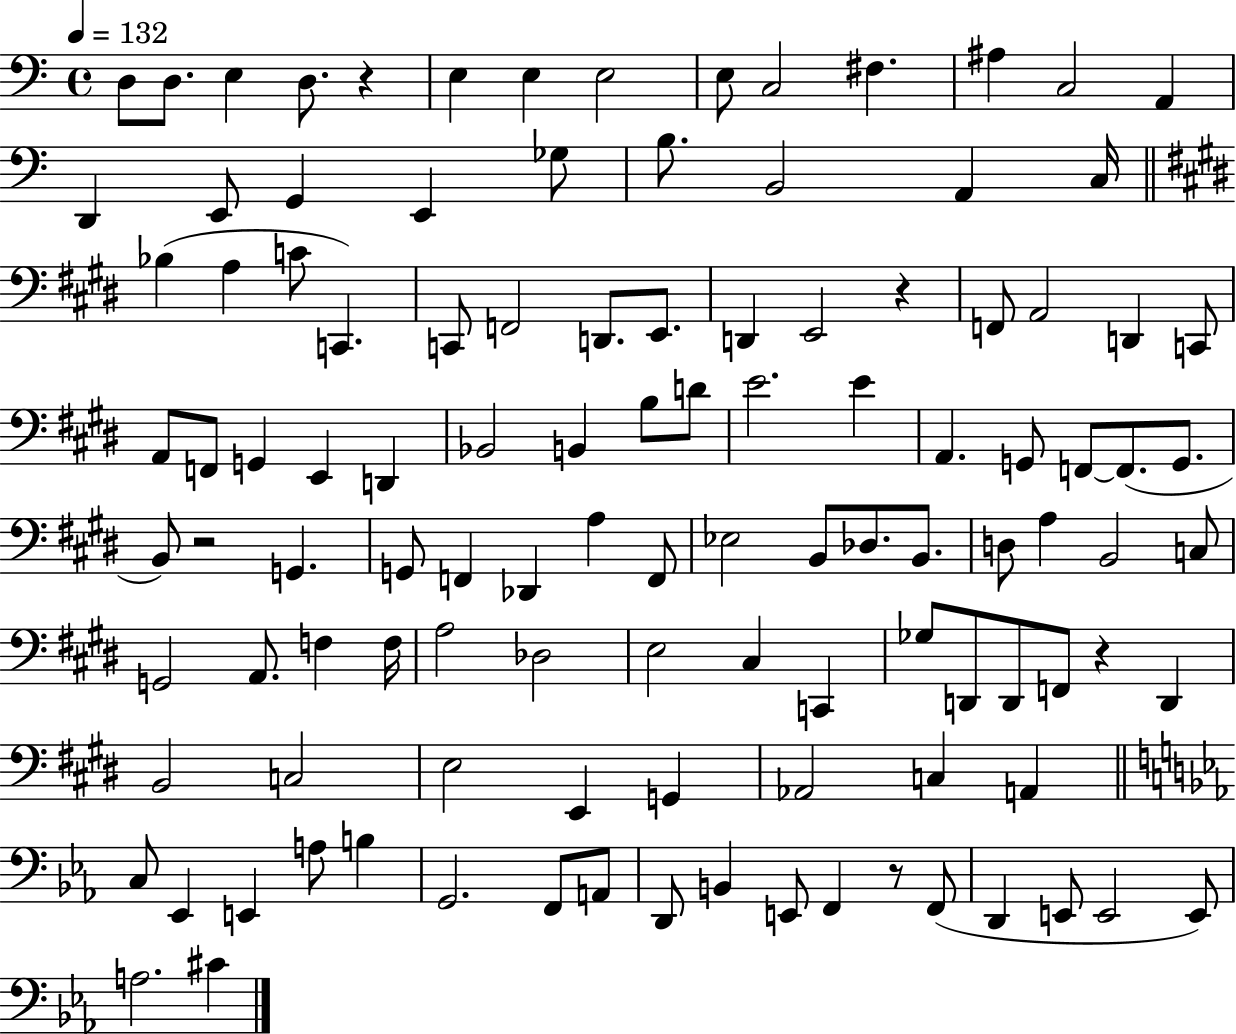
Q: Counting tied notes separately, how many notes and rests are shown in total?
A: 113